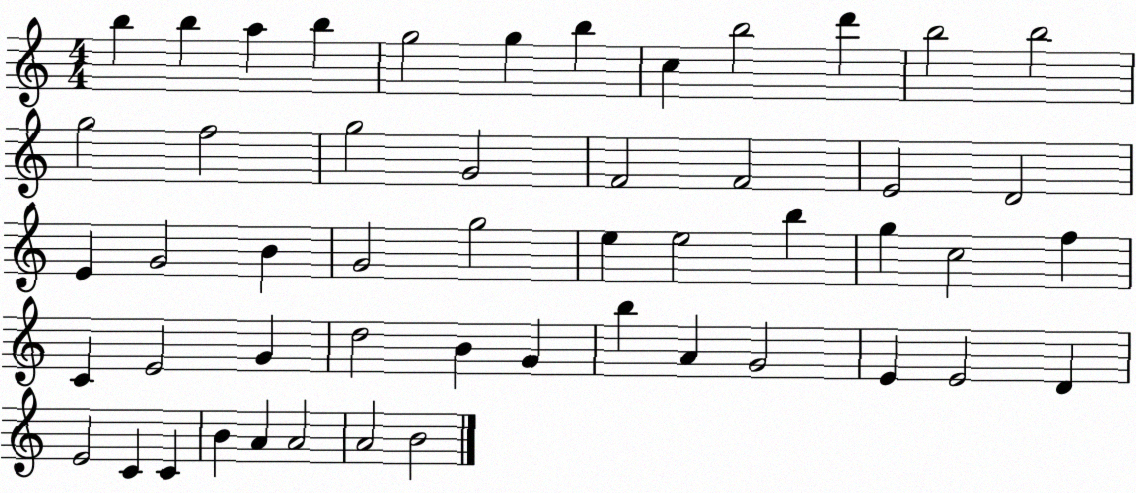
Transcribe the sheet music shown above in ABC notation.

X:1
T:
M:4/4
L:1/8
K:C
b2 b2 a2 b2 | g4 g2 b2 | c2 b4 d'2 | b4 b4 |
g4 f4 | g4 G4 | F4 F4 | E4 D4 |
E2 G4 B2 | G4 g4 | e2 e4 b2 | g2 c4 f2 |
C2 E4 G2 | d4 B2 G2 | b2 A2 G4 | E2 E4 D2 |
E4 C2 C2 | B2 A2 A4 | A4 B4 |]